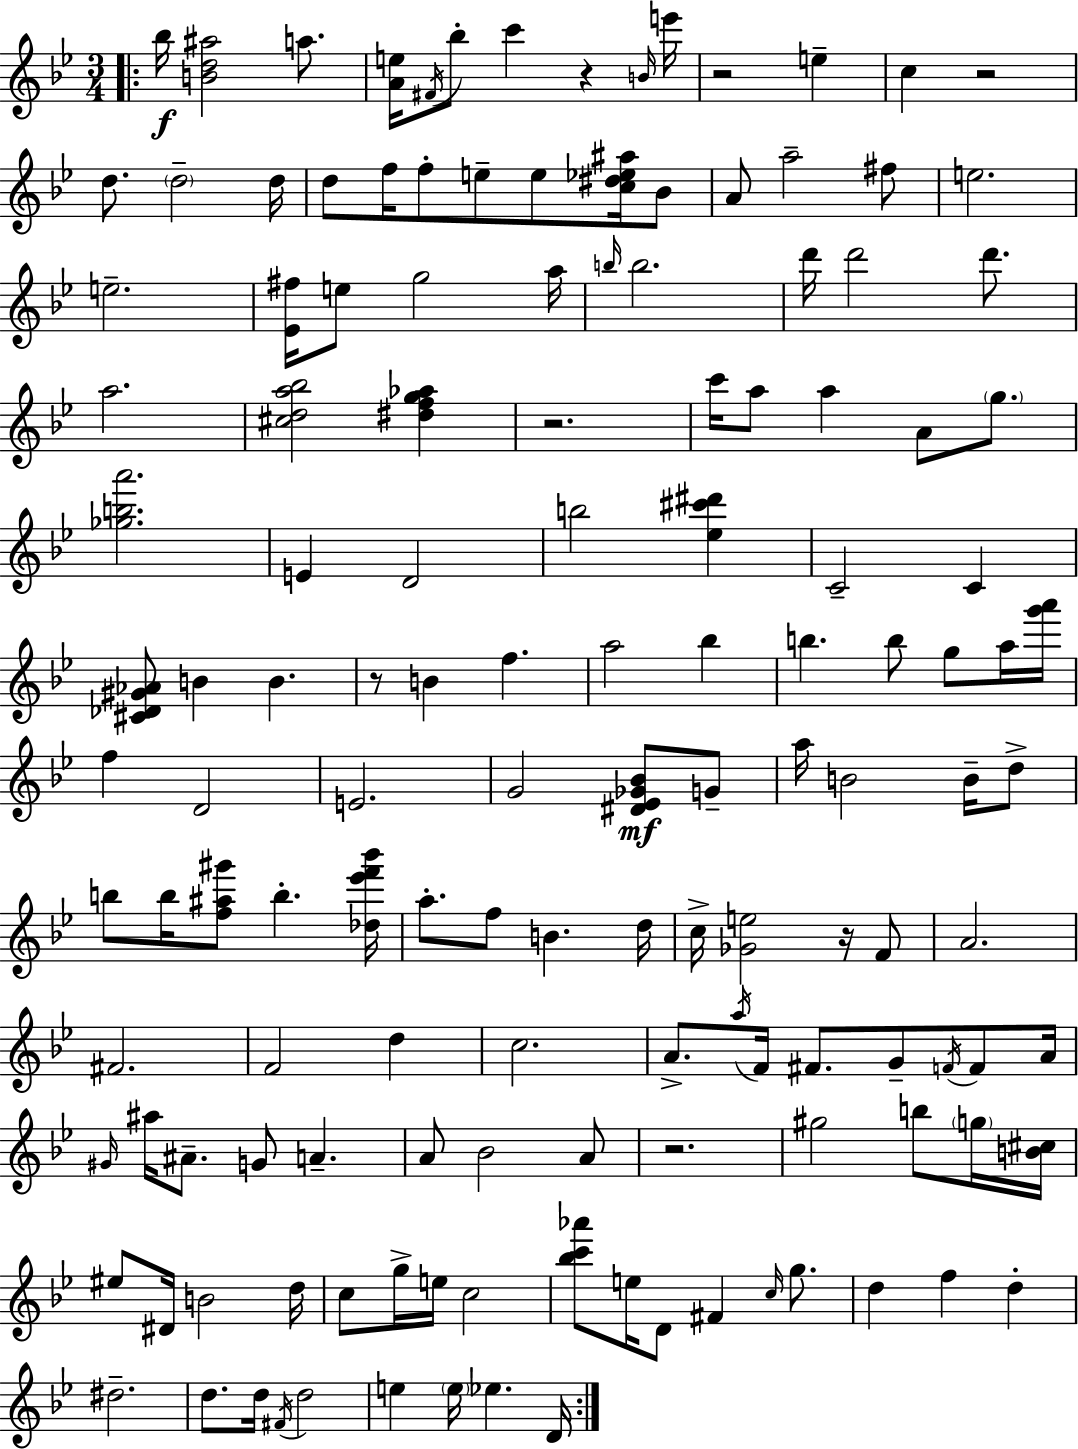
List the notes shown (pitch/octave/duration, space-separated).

Bb5/s [B4,D5,A#5]/h A5/e. [A4,E5]/s {F#4/s} Bb5/e C6/q R/q {B4/s} E6/s R/h E5/q C5/q R/h D5/e. D5/h D5/s D5/e F5/s F5/e E5/e E5/e [C5,D#5,Eb5,A#5]/s Bb4/e A4/e A5/h F#5/e E5/h. E5/h. [Eb4,F#5]/s E5/e G5/h A5/s {B5/s} B5/h. D6/s D6/h D6/e. A5/h. [C#5,D5,A5,Bb5]/h [D#5,F5,G5,Ab5]/q R/h. C6/s A5/e A5/q A4/e G5/e. [Gb5,B5,A6]/h. E4/q D4/h B5/h [Eb5,C#6,D#6]/q C4/h C4/q [C#4,Db4,G#4,Ab4]/e B4/q B4/q. R/e B4/q F5/q. A5/h Bb5/q B5/q. B5/e G5/e A5/s [G6,A6]/s F5/q D4/h E4/h. G4/h [D#4,Eb4,Gb4,Bb4]/e G4/e A5/s B4/h B4/s D5/e B5/e B5/s [F5,A#5,G#6]/e B5/q. [Db5,Eb6,F6,Bb6]/s A5/e. F5/e B4/q. D5/s C5/s [Gb4,E5]/h R/s F4/e A4/h. F#4/h. F4/h D5/q C5/h. A4/e. {A5/s} F4/s F#4/e. G4/e {F4/s} F4/e A4/s {G#4/s} A#5/s A#4/e. G4/e A4/q. A4/e Bb4/h A4/e R/h. G#5/h B5/e G5/s [B4,C#5]/s E#5/e D#4/s B4/h D5/s C5/e G5/s E5/s C5/h [Bb5,C6,Ab6]/e E5/s D4/e F#4/q {C5/s} G5/e. D5/q F5/q D5/q D#5/h. D5/e. D5/s {F#4/s} D5/h E5/q E5/s Eb5/q. D4/s